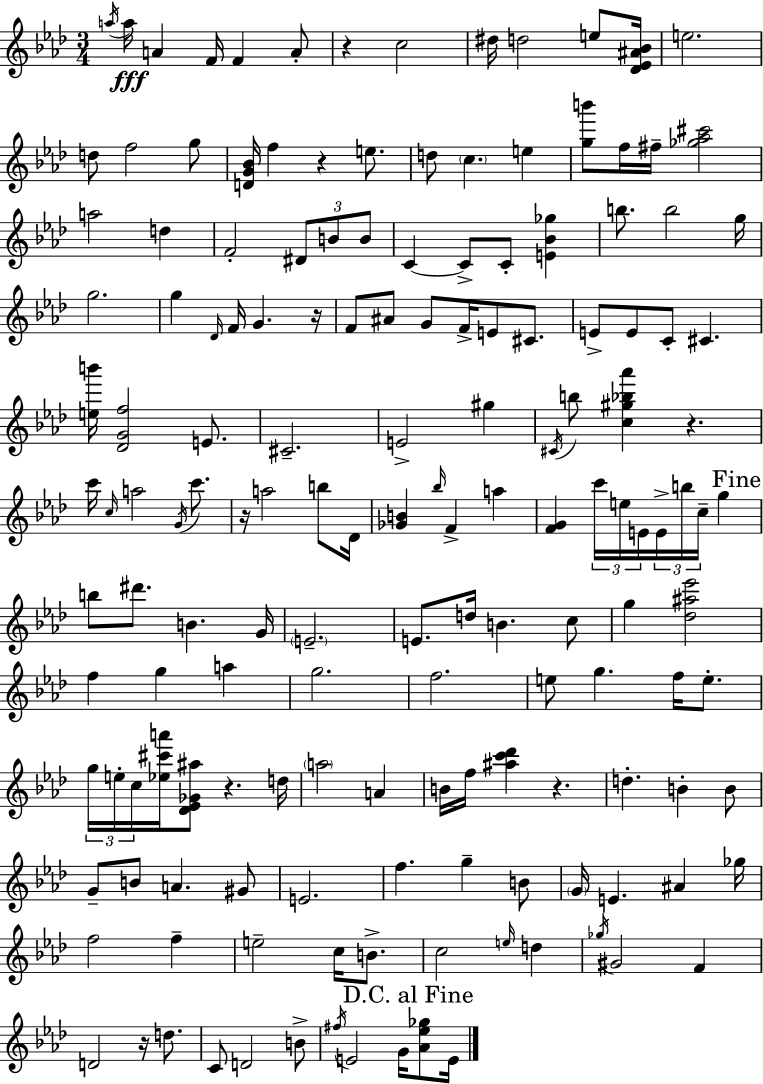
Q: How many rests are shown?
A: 8